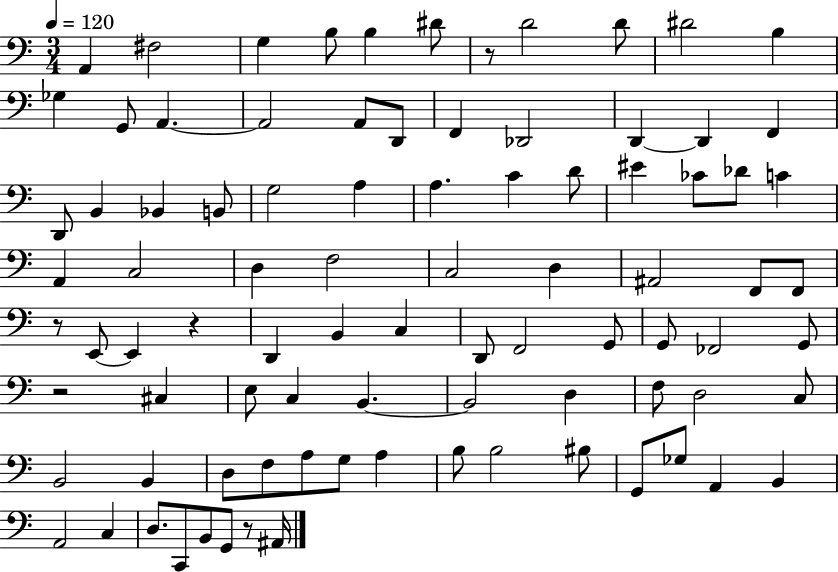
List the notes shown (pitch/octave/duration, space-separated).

A2/q F#3/h G3/q B3/e B3/q D#4/e R/e D4/h D4/e D#4/h B3/q Gb3/q G2/e A2/q. A2/h A2/e D2/e F2/q Db2/h D2/q D2/q F2/q D2/e B2/q Bb2/q B2/e G3/h A3/q A3/q. C4/q D4/e E#4/q Cb4/e Db4/e C4/q A2/q C3/h D3/q F3/h C3/h D3/q A#2/h F2/e F2/e R/e E2/e E2/q R/q D2/q B2/q C3/q D2/e F2/h G2/e G2/e Fb2/h G2/e R/h C#3/q E3/e C3/q B2/q. B2/h D3/q F3/e D3/h C3/e B2/h B2/q D3/e F3/e A3/e G3/e A3/q B3/e B3/h B#3/e G2/e Gb3/e A2/q B2/q A2/h C3/q D3/e. C2/e B2/e G2/e R/e A#2/s